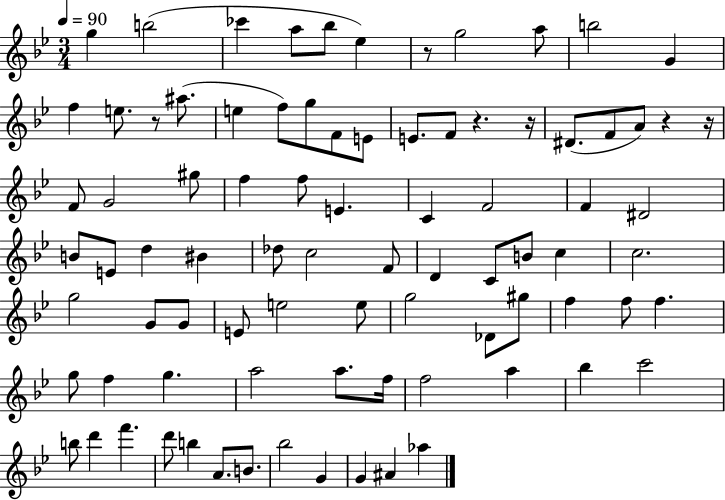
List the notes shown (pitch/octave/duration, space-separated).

G5/q B5/h Cb6/q A5/e Bb5/e Eb5/q R/e G5/h A5/e B5/h G4/q F5/q E5/e. R/e A#5/e. E5/q F5/e G5/e F4/e E4/e E4/e. F4/e R/q. R/s D#4/e. F4/e A4/e R/q R/s F4/e G4/h G#5/e F5/q F5/e E4/q. C4/q F4/h F4/q D#4/h B4/e E4/e D5/q B#4/q Db5/e C5/h F4/e D4/q C4/e B4/e C5/q C5/h. G5/h G4/e G4/e E4/e E5/h E5/e G5/h Db4/e G#5/e F5/q F5/e F5/q. G5/e F5/q G5/q. A5/h A5/e. F5/s F5/h A5/q Bb5/q C6/h B5/e D6/q F6/q. D6/e B5/q A4/e. B4/e. Bb5/h G4/q G4/q A#4/q Ab5/q